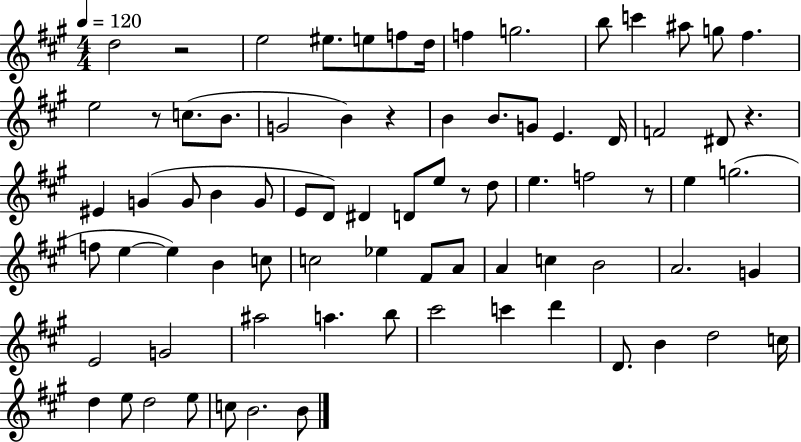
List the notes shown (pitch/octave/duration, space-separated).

D5/h R/h E5/h E#5/e. E5/e F5/e D5/s F5/q G5/h. B5/e C6/q A#5/e G5/e F#5/q. E5/h R/e C5/e. B4/e. G4/h B4/q R/q B4/q B4/e. G4/e E4/q. D4/s F4/h D#4/e R/q. E#4/q G4/q G4/e B4/q G4/e E4/e D4/e D#4/q D4/e E5/e R/e D5/e E5/q. F5/h R/e E5/q G5/h. F5/e E5/q E5/q B4/q C5/e C5/h Eb5/q F#4/e A4/e A4/q C5/q B4/h A4/h. G4/q E4/h G4/h A#5/h A5/q. B5/e C#6/h C6/q D6/q D4/e. B4/q D5/h C5/s D5/q E5/e D5/h E5/e C5/e B4/h. B4/e